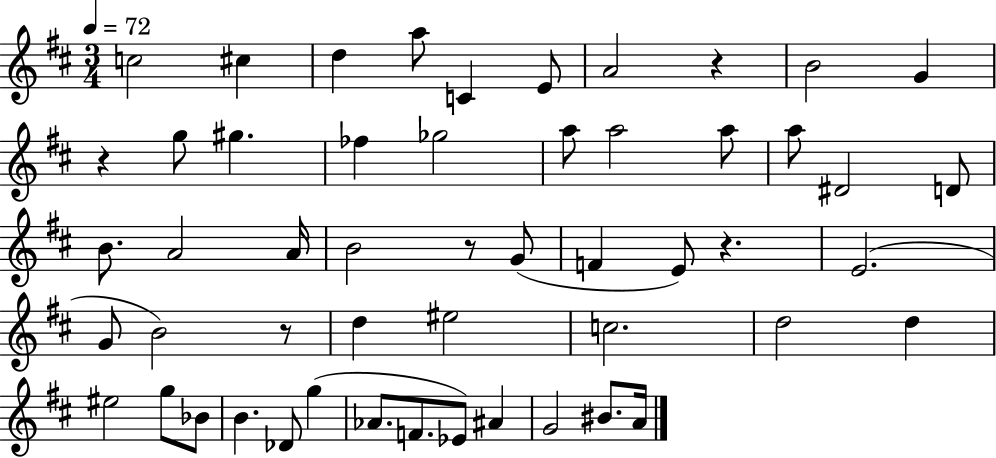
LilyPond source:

{
  \clef treble
  \numericTimeSignature
  \time 3/4
  \key d \major
  \tempo 4 = 72
  c''2 cis''4 | d''4 a''8 c'4 e'8 | a'2 r4 | b'2 g'4 | \break r4 g''8 gis''4. | fes''4 ges''2 | a''8 a''2 a''8 | a''8 dis'2 d'8 | \break b'8. a'2 a'16 | b'2 r8 g'8( | f'4 e'8) r4. | e'2.( | \break g'8 b'2) r8 | d''4 eis''2 | c''2. | d''2 d''4 | \break eis''2 g''8 bes'8 | b'4. des'8 g''4( | aes'8. f'8. ees'8) ais'4 | g'2 bis'8. a'16 | \break \bar "|."
}